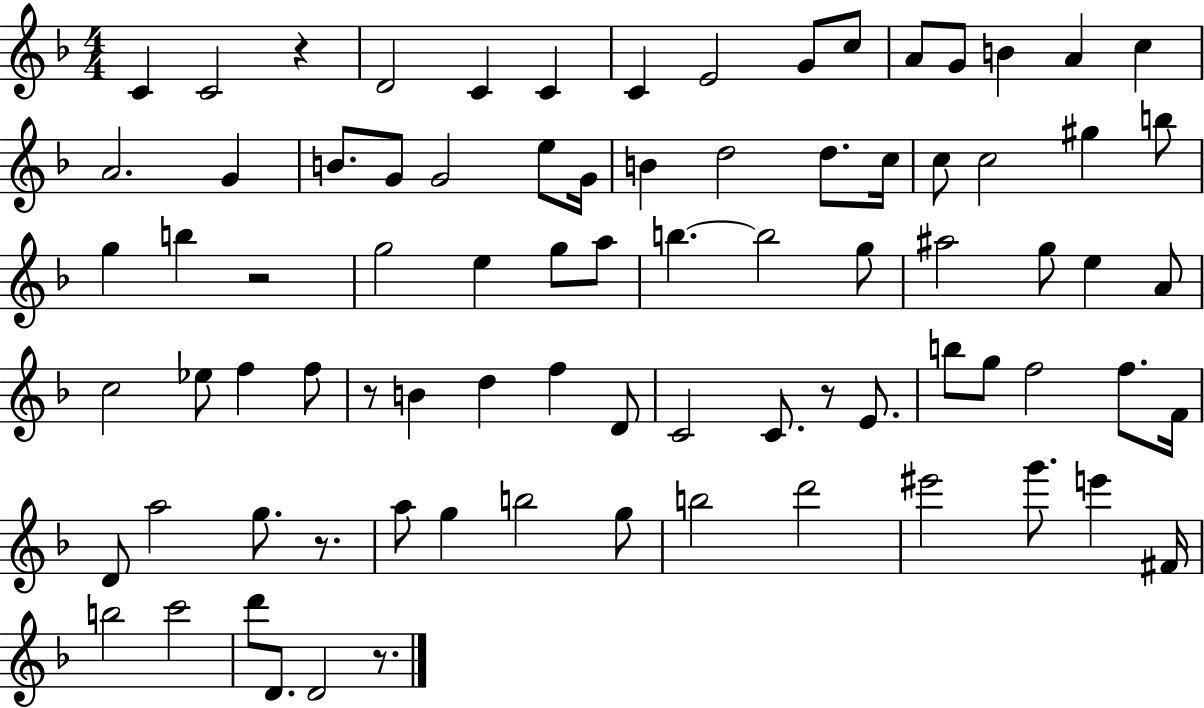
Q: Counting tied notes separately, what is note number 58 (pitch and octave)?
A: F4